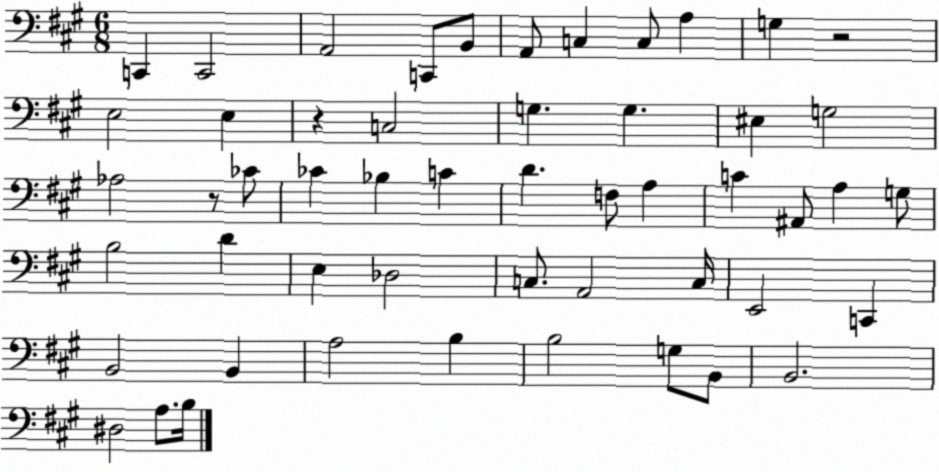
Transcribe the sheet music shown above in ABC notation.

X:1
T:
M:6/8
L:1/8
K:A clef=bass
=C,,2 =C,,4 | A,,4 =C,, B,, | A,, =C,2 =C, A,2 | =G,2 z4 |
E,4 E,2 | z2 =C,4 | =G,3 =G,3 | ^E,2 =G,4 |
_A,4 z _C | _C2 _B,2 =C2 | D3 =F, A,2 | =C2 ^A,, =A,2 =G, |
B,4 D2 | E,2 _D,4 | =C,3/2 A,,4 =C,/2 | E,,4 =C,,2 |
B,,4 B,,2 | A,4 B,2 | B,4 =G, B,, | B,,6 |
^D,4 A,3/2 B,/2 |]